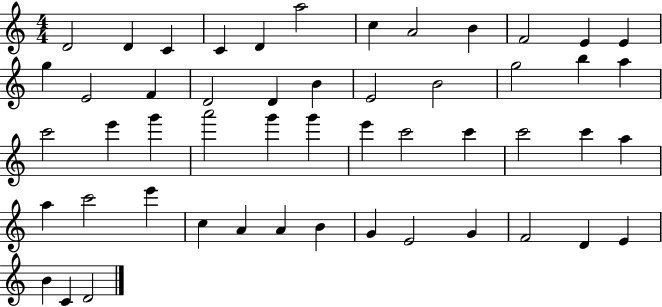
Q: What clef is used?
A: treble